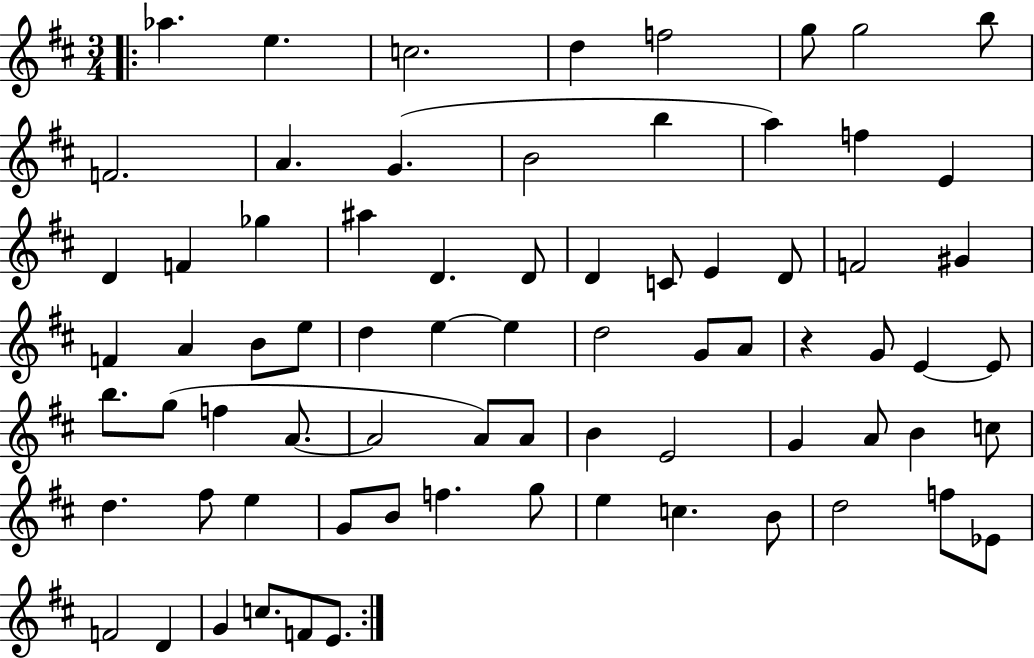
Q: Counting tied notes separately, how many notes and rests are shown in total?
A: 74